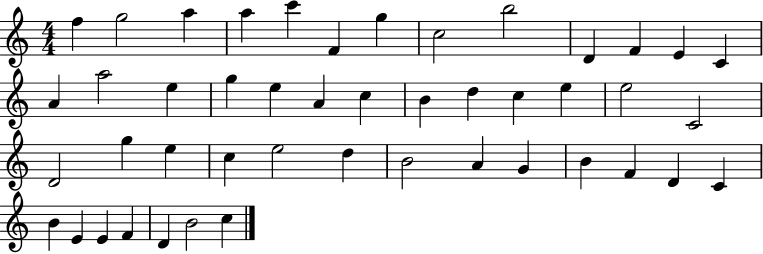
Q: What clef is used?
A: treble